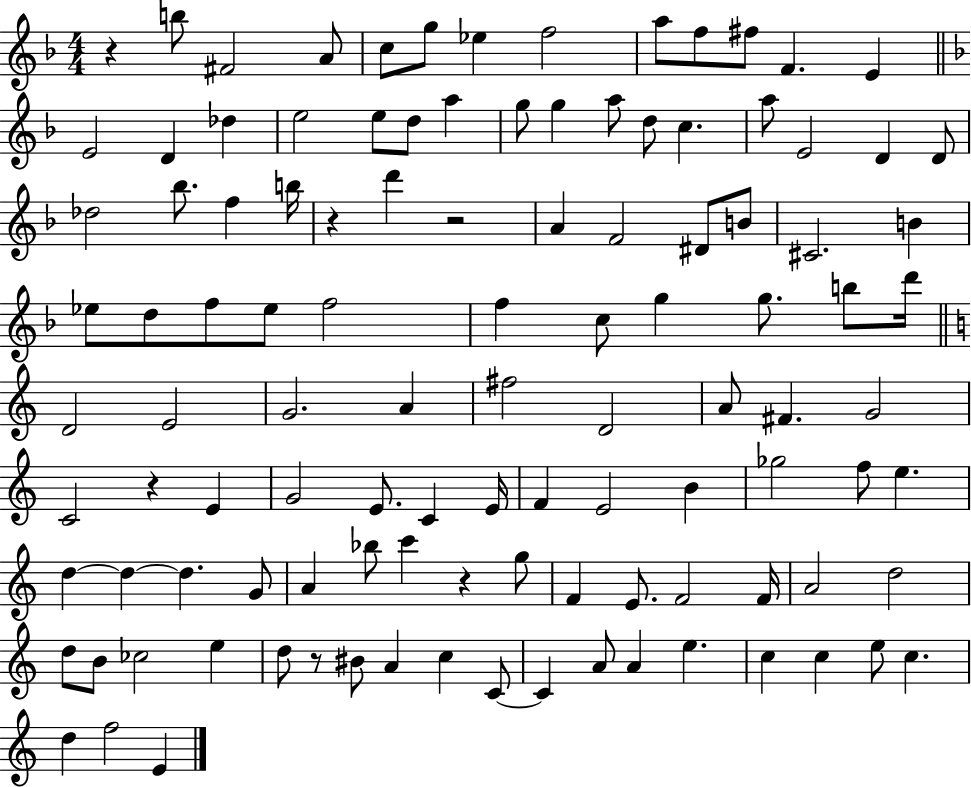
R/q B5/e F#4/h A4/e C5/e G5/e Eb5/q F5/h A5/e F5/e F#5/e F4/q. E4/q E4/h D4/q Db5/q E5/h E5/e D5/e A5/q G5/e G5/q A5/e D5/e C5/q. A5/e E4/h D4/q D4/e Db5/h Bb5/e. F5/q B5/s R/q D6/q R/h A4/q F4/h D#4/e B4/e C#4/h. B4/q Eb5/e D5/e F5/e Eb5/e F5/h F5/q C5/e G5/q G5/e. B5/e D6/s D4/h E4/h G4/h. A4/q F#5/h D4/h A4/e F#4/q. G4/h C4/h R/q E4/q G4/h E4/e. C4/q E4/s F4/q E4/h B4/q Gb5/h F5/e E5/q. D5/q D5/q D5/q. G4/e A4/q Bb5/e C6/q R/q G5/e F4/q E4/e. F4/h F4/s A4/h D5/h D5/e B4/e Cb5/h E5/q D5/e R/e B#4/e A4/q C5/q C4/e C4/q A4/e A4/q E5/q. C5/q C5/q E5/e C5/q. D5/q F5/h E4/q